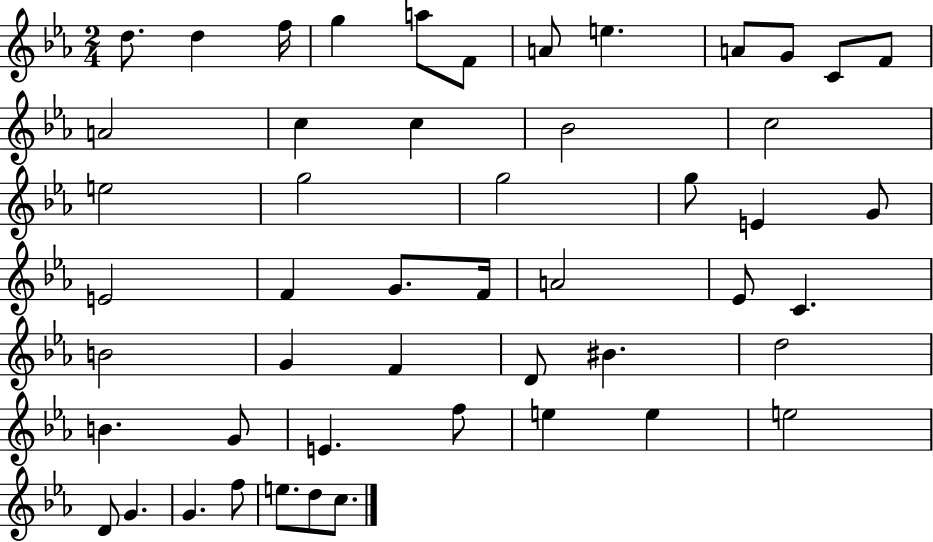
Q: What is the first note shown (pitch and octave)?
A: D5